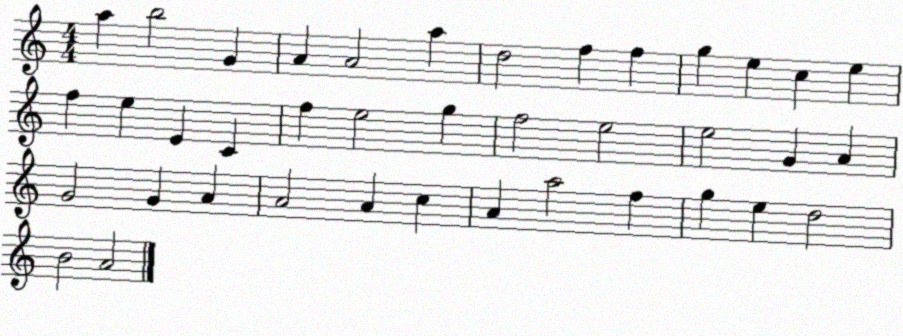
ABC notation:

X:1
T:
M:4/4
L:1/8
K:C
a2 b4 G2 | A2 A4 a2 | d4 f2 f2 | g2 e2 c2 e2 |
f2 e2 E2 C2 | f2 e4 g2 | f4 e4 | e4 G2 A2 |
G4 G2 A2 | A4 A2 c2 | A2 a4 f2 | g2 e2 d4 |
B4 A4 |]